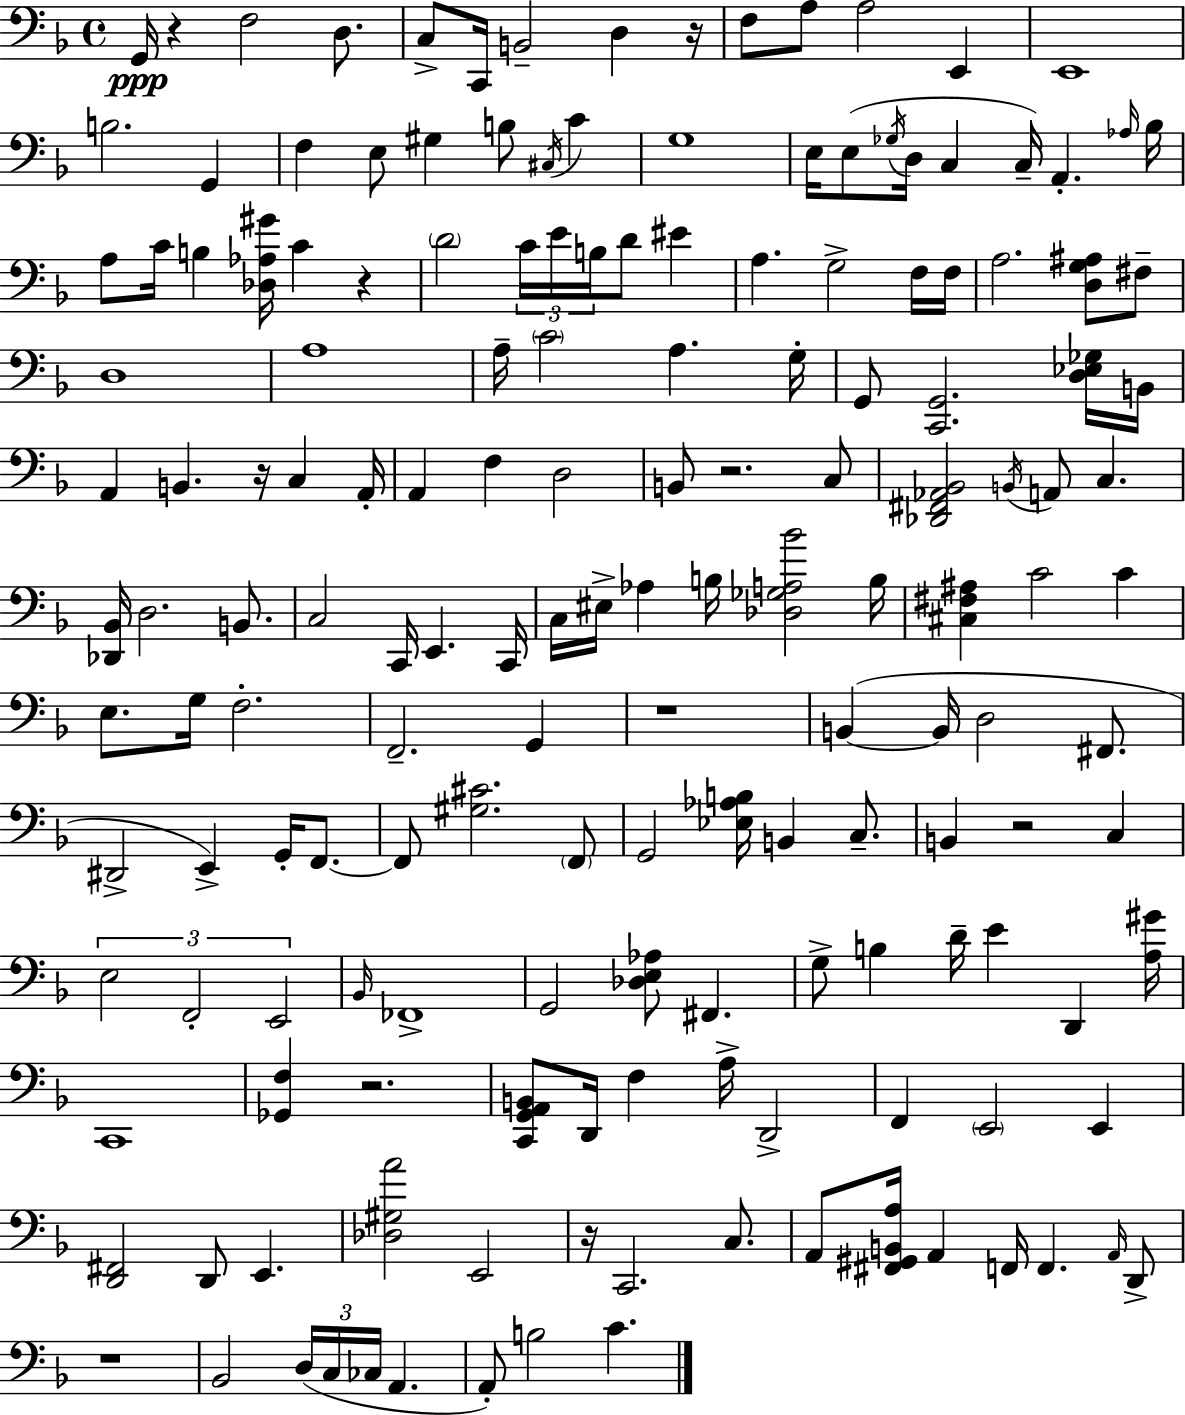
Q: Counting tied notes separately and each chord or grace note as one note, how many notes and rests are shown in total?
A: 165